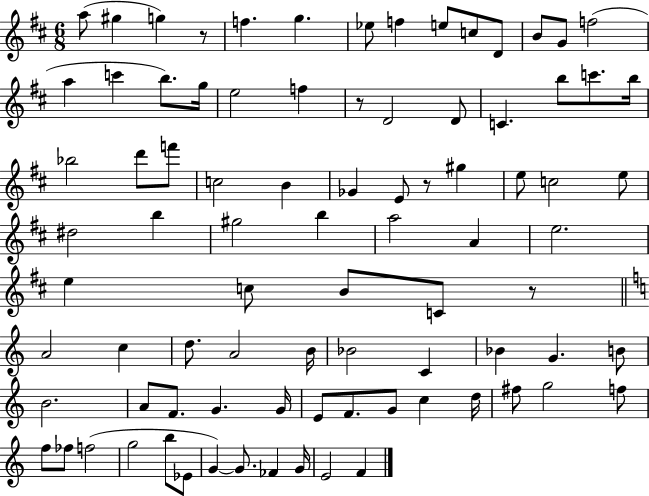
{
  \clef treble
  \numericTimeSignature
  \time 6/8
  \key d \major
  a''8( gis''4 g''4) r8 | f''4. g''4. | ees''8 f''4 e''8 c''8 d'8 | b'8 g'8 f''2( | \break a''4 c'''4 b''8.) g''16 | e''2 f''4 | r8 d'2 d'8 | c'4. b''8 c'''8. b''16 | \break bes''2 d'''8 f'''8 | c''2 b'4 | ges'4 e'8 r8 gis''4 | e''8 c''2 e''8 | \break dis''2 b''4 | gis''2 b''4 | a''2 a'4 | e''2. | \break e''4 c''8 b'8 c'8 r8 | \bar "||" \break \key a \minor a'2 c''4 | d''8. a'2 b'16 | bes'2 c'4 | bes'4 g'4. b'8 | \break b'2. | a'8 f'8. g'4. g'16 | e'8 f'8. g'8 c''4 d''16 | fis''8 g''2 f''8 | \break f''8 fes''8 f''2( | g''2 b''8 ees'8 | g'4~) g'8. fes'4 g'16 | e'2 f'4 | \break \bar "|."
}